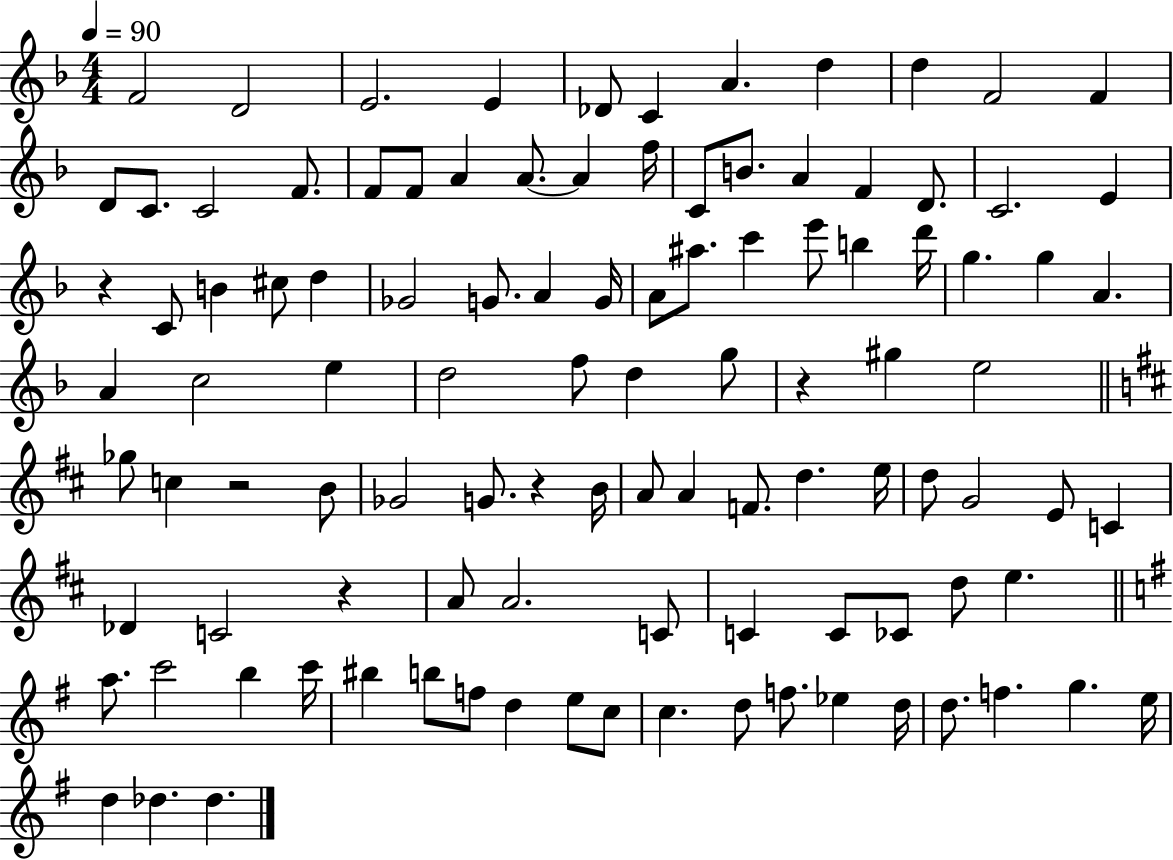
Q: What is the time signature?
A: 4/4